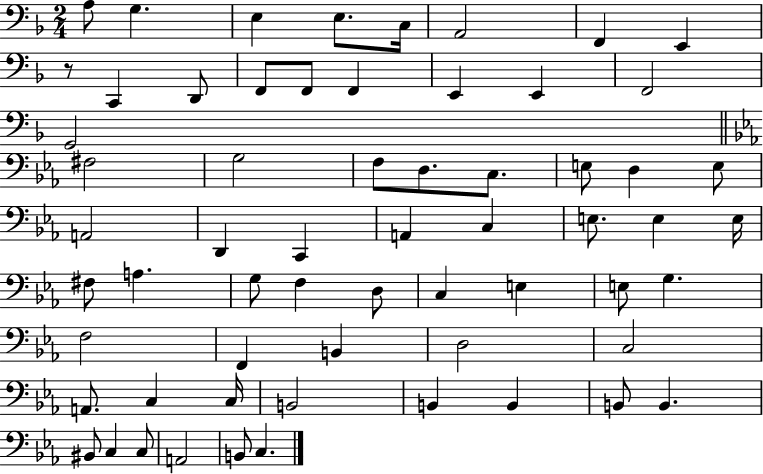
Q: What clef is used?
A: bass